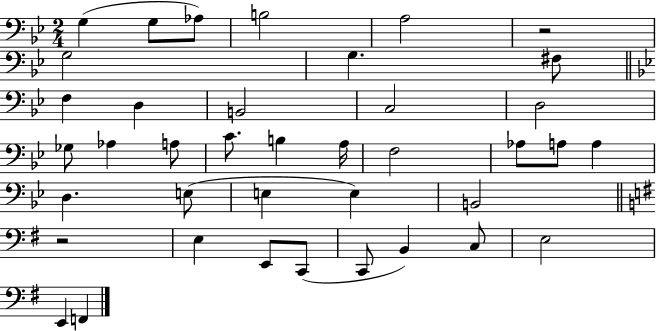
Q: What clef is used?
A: bass